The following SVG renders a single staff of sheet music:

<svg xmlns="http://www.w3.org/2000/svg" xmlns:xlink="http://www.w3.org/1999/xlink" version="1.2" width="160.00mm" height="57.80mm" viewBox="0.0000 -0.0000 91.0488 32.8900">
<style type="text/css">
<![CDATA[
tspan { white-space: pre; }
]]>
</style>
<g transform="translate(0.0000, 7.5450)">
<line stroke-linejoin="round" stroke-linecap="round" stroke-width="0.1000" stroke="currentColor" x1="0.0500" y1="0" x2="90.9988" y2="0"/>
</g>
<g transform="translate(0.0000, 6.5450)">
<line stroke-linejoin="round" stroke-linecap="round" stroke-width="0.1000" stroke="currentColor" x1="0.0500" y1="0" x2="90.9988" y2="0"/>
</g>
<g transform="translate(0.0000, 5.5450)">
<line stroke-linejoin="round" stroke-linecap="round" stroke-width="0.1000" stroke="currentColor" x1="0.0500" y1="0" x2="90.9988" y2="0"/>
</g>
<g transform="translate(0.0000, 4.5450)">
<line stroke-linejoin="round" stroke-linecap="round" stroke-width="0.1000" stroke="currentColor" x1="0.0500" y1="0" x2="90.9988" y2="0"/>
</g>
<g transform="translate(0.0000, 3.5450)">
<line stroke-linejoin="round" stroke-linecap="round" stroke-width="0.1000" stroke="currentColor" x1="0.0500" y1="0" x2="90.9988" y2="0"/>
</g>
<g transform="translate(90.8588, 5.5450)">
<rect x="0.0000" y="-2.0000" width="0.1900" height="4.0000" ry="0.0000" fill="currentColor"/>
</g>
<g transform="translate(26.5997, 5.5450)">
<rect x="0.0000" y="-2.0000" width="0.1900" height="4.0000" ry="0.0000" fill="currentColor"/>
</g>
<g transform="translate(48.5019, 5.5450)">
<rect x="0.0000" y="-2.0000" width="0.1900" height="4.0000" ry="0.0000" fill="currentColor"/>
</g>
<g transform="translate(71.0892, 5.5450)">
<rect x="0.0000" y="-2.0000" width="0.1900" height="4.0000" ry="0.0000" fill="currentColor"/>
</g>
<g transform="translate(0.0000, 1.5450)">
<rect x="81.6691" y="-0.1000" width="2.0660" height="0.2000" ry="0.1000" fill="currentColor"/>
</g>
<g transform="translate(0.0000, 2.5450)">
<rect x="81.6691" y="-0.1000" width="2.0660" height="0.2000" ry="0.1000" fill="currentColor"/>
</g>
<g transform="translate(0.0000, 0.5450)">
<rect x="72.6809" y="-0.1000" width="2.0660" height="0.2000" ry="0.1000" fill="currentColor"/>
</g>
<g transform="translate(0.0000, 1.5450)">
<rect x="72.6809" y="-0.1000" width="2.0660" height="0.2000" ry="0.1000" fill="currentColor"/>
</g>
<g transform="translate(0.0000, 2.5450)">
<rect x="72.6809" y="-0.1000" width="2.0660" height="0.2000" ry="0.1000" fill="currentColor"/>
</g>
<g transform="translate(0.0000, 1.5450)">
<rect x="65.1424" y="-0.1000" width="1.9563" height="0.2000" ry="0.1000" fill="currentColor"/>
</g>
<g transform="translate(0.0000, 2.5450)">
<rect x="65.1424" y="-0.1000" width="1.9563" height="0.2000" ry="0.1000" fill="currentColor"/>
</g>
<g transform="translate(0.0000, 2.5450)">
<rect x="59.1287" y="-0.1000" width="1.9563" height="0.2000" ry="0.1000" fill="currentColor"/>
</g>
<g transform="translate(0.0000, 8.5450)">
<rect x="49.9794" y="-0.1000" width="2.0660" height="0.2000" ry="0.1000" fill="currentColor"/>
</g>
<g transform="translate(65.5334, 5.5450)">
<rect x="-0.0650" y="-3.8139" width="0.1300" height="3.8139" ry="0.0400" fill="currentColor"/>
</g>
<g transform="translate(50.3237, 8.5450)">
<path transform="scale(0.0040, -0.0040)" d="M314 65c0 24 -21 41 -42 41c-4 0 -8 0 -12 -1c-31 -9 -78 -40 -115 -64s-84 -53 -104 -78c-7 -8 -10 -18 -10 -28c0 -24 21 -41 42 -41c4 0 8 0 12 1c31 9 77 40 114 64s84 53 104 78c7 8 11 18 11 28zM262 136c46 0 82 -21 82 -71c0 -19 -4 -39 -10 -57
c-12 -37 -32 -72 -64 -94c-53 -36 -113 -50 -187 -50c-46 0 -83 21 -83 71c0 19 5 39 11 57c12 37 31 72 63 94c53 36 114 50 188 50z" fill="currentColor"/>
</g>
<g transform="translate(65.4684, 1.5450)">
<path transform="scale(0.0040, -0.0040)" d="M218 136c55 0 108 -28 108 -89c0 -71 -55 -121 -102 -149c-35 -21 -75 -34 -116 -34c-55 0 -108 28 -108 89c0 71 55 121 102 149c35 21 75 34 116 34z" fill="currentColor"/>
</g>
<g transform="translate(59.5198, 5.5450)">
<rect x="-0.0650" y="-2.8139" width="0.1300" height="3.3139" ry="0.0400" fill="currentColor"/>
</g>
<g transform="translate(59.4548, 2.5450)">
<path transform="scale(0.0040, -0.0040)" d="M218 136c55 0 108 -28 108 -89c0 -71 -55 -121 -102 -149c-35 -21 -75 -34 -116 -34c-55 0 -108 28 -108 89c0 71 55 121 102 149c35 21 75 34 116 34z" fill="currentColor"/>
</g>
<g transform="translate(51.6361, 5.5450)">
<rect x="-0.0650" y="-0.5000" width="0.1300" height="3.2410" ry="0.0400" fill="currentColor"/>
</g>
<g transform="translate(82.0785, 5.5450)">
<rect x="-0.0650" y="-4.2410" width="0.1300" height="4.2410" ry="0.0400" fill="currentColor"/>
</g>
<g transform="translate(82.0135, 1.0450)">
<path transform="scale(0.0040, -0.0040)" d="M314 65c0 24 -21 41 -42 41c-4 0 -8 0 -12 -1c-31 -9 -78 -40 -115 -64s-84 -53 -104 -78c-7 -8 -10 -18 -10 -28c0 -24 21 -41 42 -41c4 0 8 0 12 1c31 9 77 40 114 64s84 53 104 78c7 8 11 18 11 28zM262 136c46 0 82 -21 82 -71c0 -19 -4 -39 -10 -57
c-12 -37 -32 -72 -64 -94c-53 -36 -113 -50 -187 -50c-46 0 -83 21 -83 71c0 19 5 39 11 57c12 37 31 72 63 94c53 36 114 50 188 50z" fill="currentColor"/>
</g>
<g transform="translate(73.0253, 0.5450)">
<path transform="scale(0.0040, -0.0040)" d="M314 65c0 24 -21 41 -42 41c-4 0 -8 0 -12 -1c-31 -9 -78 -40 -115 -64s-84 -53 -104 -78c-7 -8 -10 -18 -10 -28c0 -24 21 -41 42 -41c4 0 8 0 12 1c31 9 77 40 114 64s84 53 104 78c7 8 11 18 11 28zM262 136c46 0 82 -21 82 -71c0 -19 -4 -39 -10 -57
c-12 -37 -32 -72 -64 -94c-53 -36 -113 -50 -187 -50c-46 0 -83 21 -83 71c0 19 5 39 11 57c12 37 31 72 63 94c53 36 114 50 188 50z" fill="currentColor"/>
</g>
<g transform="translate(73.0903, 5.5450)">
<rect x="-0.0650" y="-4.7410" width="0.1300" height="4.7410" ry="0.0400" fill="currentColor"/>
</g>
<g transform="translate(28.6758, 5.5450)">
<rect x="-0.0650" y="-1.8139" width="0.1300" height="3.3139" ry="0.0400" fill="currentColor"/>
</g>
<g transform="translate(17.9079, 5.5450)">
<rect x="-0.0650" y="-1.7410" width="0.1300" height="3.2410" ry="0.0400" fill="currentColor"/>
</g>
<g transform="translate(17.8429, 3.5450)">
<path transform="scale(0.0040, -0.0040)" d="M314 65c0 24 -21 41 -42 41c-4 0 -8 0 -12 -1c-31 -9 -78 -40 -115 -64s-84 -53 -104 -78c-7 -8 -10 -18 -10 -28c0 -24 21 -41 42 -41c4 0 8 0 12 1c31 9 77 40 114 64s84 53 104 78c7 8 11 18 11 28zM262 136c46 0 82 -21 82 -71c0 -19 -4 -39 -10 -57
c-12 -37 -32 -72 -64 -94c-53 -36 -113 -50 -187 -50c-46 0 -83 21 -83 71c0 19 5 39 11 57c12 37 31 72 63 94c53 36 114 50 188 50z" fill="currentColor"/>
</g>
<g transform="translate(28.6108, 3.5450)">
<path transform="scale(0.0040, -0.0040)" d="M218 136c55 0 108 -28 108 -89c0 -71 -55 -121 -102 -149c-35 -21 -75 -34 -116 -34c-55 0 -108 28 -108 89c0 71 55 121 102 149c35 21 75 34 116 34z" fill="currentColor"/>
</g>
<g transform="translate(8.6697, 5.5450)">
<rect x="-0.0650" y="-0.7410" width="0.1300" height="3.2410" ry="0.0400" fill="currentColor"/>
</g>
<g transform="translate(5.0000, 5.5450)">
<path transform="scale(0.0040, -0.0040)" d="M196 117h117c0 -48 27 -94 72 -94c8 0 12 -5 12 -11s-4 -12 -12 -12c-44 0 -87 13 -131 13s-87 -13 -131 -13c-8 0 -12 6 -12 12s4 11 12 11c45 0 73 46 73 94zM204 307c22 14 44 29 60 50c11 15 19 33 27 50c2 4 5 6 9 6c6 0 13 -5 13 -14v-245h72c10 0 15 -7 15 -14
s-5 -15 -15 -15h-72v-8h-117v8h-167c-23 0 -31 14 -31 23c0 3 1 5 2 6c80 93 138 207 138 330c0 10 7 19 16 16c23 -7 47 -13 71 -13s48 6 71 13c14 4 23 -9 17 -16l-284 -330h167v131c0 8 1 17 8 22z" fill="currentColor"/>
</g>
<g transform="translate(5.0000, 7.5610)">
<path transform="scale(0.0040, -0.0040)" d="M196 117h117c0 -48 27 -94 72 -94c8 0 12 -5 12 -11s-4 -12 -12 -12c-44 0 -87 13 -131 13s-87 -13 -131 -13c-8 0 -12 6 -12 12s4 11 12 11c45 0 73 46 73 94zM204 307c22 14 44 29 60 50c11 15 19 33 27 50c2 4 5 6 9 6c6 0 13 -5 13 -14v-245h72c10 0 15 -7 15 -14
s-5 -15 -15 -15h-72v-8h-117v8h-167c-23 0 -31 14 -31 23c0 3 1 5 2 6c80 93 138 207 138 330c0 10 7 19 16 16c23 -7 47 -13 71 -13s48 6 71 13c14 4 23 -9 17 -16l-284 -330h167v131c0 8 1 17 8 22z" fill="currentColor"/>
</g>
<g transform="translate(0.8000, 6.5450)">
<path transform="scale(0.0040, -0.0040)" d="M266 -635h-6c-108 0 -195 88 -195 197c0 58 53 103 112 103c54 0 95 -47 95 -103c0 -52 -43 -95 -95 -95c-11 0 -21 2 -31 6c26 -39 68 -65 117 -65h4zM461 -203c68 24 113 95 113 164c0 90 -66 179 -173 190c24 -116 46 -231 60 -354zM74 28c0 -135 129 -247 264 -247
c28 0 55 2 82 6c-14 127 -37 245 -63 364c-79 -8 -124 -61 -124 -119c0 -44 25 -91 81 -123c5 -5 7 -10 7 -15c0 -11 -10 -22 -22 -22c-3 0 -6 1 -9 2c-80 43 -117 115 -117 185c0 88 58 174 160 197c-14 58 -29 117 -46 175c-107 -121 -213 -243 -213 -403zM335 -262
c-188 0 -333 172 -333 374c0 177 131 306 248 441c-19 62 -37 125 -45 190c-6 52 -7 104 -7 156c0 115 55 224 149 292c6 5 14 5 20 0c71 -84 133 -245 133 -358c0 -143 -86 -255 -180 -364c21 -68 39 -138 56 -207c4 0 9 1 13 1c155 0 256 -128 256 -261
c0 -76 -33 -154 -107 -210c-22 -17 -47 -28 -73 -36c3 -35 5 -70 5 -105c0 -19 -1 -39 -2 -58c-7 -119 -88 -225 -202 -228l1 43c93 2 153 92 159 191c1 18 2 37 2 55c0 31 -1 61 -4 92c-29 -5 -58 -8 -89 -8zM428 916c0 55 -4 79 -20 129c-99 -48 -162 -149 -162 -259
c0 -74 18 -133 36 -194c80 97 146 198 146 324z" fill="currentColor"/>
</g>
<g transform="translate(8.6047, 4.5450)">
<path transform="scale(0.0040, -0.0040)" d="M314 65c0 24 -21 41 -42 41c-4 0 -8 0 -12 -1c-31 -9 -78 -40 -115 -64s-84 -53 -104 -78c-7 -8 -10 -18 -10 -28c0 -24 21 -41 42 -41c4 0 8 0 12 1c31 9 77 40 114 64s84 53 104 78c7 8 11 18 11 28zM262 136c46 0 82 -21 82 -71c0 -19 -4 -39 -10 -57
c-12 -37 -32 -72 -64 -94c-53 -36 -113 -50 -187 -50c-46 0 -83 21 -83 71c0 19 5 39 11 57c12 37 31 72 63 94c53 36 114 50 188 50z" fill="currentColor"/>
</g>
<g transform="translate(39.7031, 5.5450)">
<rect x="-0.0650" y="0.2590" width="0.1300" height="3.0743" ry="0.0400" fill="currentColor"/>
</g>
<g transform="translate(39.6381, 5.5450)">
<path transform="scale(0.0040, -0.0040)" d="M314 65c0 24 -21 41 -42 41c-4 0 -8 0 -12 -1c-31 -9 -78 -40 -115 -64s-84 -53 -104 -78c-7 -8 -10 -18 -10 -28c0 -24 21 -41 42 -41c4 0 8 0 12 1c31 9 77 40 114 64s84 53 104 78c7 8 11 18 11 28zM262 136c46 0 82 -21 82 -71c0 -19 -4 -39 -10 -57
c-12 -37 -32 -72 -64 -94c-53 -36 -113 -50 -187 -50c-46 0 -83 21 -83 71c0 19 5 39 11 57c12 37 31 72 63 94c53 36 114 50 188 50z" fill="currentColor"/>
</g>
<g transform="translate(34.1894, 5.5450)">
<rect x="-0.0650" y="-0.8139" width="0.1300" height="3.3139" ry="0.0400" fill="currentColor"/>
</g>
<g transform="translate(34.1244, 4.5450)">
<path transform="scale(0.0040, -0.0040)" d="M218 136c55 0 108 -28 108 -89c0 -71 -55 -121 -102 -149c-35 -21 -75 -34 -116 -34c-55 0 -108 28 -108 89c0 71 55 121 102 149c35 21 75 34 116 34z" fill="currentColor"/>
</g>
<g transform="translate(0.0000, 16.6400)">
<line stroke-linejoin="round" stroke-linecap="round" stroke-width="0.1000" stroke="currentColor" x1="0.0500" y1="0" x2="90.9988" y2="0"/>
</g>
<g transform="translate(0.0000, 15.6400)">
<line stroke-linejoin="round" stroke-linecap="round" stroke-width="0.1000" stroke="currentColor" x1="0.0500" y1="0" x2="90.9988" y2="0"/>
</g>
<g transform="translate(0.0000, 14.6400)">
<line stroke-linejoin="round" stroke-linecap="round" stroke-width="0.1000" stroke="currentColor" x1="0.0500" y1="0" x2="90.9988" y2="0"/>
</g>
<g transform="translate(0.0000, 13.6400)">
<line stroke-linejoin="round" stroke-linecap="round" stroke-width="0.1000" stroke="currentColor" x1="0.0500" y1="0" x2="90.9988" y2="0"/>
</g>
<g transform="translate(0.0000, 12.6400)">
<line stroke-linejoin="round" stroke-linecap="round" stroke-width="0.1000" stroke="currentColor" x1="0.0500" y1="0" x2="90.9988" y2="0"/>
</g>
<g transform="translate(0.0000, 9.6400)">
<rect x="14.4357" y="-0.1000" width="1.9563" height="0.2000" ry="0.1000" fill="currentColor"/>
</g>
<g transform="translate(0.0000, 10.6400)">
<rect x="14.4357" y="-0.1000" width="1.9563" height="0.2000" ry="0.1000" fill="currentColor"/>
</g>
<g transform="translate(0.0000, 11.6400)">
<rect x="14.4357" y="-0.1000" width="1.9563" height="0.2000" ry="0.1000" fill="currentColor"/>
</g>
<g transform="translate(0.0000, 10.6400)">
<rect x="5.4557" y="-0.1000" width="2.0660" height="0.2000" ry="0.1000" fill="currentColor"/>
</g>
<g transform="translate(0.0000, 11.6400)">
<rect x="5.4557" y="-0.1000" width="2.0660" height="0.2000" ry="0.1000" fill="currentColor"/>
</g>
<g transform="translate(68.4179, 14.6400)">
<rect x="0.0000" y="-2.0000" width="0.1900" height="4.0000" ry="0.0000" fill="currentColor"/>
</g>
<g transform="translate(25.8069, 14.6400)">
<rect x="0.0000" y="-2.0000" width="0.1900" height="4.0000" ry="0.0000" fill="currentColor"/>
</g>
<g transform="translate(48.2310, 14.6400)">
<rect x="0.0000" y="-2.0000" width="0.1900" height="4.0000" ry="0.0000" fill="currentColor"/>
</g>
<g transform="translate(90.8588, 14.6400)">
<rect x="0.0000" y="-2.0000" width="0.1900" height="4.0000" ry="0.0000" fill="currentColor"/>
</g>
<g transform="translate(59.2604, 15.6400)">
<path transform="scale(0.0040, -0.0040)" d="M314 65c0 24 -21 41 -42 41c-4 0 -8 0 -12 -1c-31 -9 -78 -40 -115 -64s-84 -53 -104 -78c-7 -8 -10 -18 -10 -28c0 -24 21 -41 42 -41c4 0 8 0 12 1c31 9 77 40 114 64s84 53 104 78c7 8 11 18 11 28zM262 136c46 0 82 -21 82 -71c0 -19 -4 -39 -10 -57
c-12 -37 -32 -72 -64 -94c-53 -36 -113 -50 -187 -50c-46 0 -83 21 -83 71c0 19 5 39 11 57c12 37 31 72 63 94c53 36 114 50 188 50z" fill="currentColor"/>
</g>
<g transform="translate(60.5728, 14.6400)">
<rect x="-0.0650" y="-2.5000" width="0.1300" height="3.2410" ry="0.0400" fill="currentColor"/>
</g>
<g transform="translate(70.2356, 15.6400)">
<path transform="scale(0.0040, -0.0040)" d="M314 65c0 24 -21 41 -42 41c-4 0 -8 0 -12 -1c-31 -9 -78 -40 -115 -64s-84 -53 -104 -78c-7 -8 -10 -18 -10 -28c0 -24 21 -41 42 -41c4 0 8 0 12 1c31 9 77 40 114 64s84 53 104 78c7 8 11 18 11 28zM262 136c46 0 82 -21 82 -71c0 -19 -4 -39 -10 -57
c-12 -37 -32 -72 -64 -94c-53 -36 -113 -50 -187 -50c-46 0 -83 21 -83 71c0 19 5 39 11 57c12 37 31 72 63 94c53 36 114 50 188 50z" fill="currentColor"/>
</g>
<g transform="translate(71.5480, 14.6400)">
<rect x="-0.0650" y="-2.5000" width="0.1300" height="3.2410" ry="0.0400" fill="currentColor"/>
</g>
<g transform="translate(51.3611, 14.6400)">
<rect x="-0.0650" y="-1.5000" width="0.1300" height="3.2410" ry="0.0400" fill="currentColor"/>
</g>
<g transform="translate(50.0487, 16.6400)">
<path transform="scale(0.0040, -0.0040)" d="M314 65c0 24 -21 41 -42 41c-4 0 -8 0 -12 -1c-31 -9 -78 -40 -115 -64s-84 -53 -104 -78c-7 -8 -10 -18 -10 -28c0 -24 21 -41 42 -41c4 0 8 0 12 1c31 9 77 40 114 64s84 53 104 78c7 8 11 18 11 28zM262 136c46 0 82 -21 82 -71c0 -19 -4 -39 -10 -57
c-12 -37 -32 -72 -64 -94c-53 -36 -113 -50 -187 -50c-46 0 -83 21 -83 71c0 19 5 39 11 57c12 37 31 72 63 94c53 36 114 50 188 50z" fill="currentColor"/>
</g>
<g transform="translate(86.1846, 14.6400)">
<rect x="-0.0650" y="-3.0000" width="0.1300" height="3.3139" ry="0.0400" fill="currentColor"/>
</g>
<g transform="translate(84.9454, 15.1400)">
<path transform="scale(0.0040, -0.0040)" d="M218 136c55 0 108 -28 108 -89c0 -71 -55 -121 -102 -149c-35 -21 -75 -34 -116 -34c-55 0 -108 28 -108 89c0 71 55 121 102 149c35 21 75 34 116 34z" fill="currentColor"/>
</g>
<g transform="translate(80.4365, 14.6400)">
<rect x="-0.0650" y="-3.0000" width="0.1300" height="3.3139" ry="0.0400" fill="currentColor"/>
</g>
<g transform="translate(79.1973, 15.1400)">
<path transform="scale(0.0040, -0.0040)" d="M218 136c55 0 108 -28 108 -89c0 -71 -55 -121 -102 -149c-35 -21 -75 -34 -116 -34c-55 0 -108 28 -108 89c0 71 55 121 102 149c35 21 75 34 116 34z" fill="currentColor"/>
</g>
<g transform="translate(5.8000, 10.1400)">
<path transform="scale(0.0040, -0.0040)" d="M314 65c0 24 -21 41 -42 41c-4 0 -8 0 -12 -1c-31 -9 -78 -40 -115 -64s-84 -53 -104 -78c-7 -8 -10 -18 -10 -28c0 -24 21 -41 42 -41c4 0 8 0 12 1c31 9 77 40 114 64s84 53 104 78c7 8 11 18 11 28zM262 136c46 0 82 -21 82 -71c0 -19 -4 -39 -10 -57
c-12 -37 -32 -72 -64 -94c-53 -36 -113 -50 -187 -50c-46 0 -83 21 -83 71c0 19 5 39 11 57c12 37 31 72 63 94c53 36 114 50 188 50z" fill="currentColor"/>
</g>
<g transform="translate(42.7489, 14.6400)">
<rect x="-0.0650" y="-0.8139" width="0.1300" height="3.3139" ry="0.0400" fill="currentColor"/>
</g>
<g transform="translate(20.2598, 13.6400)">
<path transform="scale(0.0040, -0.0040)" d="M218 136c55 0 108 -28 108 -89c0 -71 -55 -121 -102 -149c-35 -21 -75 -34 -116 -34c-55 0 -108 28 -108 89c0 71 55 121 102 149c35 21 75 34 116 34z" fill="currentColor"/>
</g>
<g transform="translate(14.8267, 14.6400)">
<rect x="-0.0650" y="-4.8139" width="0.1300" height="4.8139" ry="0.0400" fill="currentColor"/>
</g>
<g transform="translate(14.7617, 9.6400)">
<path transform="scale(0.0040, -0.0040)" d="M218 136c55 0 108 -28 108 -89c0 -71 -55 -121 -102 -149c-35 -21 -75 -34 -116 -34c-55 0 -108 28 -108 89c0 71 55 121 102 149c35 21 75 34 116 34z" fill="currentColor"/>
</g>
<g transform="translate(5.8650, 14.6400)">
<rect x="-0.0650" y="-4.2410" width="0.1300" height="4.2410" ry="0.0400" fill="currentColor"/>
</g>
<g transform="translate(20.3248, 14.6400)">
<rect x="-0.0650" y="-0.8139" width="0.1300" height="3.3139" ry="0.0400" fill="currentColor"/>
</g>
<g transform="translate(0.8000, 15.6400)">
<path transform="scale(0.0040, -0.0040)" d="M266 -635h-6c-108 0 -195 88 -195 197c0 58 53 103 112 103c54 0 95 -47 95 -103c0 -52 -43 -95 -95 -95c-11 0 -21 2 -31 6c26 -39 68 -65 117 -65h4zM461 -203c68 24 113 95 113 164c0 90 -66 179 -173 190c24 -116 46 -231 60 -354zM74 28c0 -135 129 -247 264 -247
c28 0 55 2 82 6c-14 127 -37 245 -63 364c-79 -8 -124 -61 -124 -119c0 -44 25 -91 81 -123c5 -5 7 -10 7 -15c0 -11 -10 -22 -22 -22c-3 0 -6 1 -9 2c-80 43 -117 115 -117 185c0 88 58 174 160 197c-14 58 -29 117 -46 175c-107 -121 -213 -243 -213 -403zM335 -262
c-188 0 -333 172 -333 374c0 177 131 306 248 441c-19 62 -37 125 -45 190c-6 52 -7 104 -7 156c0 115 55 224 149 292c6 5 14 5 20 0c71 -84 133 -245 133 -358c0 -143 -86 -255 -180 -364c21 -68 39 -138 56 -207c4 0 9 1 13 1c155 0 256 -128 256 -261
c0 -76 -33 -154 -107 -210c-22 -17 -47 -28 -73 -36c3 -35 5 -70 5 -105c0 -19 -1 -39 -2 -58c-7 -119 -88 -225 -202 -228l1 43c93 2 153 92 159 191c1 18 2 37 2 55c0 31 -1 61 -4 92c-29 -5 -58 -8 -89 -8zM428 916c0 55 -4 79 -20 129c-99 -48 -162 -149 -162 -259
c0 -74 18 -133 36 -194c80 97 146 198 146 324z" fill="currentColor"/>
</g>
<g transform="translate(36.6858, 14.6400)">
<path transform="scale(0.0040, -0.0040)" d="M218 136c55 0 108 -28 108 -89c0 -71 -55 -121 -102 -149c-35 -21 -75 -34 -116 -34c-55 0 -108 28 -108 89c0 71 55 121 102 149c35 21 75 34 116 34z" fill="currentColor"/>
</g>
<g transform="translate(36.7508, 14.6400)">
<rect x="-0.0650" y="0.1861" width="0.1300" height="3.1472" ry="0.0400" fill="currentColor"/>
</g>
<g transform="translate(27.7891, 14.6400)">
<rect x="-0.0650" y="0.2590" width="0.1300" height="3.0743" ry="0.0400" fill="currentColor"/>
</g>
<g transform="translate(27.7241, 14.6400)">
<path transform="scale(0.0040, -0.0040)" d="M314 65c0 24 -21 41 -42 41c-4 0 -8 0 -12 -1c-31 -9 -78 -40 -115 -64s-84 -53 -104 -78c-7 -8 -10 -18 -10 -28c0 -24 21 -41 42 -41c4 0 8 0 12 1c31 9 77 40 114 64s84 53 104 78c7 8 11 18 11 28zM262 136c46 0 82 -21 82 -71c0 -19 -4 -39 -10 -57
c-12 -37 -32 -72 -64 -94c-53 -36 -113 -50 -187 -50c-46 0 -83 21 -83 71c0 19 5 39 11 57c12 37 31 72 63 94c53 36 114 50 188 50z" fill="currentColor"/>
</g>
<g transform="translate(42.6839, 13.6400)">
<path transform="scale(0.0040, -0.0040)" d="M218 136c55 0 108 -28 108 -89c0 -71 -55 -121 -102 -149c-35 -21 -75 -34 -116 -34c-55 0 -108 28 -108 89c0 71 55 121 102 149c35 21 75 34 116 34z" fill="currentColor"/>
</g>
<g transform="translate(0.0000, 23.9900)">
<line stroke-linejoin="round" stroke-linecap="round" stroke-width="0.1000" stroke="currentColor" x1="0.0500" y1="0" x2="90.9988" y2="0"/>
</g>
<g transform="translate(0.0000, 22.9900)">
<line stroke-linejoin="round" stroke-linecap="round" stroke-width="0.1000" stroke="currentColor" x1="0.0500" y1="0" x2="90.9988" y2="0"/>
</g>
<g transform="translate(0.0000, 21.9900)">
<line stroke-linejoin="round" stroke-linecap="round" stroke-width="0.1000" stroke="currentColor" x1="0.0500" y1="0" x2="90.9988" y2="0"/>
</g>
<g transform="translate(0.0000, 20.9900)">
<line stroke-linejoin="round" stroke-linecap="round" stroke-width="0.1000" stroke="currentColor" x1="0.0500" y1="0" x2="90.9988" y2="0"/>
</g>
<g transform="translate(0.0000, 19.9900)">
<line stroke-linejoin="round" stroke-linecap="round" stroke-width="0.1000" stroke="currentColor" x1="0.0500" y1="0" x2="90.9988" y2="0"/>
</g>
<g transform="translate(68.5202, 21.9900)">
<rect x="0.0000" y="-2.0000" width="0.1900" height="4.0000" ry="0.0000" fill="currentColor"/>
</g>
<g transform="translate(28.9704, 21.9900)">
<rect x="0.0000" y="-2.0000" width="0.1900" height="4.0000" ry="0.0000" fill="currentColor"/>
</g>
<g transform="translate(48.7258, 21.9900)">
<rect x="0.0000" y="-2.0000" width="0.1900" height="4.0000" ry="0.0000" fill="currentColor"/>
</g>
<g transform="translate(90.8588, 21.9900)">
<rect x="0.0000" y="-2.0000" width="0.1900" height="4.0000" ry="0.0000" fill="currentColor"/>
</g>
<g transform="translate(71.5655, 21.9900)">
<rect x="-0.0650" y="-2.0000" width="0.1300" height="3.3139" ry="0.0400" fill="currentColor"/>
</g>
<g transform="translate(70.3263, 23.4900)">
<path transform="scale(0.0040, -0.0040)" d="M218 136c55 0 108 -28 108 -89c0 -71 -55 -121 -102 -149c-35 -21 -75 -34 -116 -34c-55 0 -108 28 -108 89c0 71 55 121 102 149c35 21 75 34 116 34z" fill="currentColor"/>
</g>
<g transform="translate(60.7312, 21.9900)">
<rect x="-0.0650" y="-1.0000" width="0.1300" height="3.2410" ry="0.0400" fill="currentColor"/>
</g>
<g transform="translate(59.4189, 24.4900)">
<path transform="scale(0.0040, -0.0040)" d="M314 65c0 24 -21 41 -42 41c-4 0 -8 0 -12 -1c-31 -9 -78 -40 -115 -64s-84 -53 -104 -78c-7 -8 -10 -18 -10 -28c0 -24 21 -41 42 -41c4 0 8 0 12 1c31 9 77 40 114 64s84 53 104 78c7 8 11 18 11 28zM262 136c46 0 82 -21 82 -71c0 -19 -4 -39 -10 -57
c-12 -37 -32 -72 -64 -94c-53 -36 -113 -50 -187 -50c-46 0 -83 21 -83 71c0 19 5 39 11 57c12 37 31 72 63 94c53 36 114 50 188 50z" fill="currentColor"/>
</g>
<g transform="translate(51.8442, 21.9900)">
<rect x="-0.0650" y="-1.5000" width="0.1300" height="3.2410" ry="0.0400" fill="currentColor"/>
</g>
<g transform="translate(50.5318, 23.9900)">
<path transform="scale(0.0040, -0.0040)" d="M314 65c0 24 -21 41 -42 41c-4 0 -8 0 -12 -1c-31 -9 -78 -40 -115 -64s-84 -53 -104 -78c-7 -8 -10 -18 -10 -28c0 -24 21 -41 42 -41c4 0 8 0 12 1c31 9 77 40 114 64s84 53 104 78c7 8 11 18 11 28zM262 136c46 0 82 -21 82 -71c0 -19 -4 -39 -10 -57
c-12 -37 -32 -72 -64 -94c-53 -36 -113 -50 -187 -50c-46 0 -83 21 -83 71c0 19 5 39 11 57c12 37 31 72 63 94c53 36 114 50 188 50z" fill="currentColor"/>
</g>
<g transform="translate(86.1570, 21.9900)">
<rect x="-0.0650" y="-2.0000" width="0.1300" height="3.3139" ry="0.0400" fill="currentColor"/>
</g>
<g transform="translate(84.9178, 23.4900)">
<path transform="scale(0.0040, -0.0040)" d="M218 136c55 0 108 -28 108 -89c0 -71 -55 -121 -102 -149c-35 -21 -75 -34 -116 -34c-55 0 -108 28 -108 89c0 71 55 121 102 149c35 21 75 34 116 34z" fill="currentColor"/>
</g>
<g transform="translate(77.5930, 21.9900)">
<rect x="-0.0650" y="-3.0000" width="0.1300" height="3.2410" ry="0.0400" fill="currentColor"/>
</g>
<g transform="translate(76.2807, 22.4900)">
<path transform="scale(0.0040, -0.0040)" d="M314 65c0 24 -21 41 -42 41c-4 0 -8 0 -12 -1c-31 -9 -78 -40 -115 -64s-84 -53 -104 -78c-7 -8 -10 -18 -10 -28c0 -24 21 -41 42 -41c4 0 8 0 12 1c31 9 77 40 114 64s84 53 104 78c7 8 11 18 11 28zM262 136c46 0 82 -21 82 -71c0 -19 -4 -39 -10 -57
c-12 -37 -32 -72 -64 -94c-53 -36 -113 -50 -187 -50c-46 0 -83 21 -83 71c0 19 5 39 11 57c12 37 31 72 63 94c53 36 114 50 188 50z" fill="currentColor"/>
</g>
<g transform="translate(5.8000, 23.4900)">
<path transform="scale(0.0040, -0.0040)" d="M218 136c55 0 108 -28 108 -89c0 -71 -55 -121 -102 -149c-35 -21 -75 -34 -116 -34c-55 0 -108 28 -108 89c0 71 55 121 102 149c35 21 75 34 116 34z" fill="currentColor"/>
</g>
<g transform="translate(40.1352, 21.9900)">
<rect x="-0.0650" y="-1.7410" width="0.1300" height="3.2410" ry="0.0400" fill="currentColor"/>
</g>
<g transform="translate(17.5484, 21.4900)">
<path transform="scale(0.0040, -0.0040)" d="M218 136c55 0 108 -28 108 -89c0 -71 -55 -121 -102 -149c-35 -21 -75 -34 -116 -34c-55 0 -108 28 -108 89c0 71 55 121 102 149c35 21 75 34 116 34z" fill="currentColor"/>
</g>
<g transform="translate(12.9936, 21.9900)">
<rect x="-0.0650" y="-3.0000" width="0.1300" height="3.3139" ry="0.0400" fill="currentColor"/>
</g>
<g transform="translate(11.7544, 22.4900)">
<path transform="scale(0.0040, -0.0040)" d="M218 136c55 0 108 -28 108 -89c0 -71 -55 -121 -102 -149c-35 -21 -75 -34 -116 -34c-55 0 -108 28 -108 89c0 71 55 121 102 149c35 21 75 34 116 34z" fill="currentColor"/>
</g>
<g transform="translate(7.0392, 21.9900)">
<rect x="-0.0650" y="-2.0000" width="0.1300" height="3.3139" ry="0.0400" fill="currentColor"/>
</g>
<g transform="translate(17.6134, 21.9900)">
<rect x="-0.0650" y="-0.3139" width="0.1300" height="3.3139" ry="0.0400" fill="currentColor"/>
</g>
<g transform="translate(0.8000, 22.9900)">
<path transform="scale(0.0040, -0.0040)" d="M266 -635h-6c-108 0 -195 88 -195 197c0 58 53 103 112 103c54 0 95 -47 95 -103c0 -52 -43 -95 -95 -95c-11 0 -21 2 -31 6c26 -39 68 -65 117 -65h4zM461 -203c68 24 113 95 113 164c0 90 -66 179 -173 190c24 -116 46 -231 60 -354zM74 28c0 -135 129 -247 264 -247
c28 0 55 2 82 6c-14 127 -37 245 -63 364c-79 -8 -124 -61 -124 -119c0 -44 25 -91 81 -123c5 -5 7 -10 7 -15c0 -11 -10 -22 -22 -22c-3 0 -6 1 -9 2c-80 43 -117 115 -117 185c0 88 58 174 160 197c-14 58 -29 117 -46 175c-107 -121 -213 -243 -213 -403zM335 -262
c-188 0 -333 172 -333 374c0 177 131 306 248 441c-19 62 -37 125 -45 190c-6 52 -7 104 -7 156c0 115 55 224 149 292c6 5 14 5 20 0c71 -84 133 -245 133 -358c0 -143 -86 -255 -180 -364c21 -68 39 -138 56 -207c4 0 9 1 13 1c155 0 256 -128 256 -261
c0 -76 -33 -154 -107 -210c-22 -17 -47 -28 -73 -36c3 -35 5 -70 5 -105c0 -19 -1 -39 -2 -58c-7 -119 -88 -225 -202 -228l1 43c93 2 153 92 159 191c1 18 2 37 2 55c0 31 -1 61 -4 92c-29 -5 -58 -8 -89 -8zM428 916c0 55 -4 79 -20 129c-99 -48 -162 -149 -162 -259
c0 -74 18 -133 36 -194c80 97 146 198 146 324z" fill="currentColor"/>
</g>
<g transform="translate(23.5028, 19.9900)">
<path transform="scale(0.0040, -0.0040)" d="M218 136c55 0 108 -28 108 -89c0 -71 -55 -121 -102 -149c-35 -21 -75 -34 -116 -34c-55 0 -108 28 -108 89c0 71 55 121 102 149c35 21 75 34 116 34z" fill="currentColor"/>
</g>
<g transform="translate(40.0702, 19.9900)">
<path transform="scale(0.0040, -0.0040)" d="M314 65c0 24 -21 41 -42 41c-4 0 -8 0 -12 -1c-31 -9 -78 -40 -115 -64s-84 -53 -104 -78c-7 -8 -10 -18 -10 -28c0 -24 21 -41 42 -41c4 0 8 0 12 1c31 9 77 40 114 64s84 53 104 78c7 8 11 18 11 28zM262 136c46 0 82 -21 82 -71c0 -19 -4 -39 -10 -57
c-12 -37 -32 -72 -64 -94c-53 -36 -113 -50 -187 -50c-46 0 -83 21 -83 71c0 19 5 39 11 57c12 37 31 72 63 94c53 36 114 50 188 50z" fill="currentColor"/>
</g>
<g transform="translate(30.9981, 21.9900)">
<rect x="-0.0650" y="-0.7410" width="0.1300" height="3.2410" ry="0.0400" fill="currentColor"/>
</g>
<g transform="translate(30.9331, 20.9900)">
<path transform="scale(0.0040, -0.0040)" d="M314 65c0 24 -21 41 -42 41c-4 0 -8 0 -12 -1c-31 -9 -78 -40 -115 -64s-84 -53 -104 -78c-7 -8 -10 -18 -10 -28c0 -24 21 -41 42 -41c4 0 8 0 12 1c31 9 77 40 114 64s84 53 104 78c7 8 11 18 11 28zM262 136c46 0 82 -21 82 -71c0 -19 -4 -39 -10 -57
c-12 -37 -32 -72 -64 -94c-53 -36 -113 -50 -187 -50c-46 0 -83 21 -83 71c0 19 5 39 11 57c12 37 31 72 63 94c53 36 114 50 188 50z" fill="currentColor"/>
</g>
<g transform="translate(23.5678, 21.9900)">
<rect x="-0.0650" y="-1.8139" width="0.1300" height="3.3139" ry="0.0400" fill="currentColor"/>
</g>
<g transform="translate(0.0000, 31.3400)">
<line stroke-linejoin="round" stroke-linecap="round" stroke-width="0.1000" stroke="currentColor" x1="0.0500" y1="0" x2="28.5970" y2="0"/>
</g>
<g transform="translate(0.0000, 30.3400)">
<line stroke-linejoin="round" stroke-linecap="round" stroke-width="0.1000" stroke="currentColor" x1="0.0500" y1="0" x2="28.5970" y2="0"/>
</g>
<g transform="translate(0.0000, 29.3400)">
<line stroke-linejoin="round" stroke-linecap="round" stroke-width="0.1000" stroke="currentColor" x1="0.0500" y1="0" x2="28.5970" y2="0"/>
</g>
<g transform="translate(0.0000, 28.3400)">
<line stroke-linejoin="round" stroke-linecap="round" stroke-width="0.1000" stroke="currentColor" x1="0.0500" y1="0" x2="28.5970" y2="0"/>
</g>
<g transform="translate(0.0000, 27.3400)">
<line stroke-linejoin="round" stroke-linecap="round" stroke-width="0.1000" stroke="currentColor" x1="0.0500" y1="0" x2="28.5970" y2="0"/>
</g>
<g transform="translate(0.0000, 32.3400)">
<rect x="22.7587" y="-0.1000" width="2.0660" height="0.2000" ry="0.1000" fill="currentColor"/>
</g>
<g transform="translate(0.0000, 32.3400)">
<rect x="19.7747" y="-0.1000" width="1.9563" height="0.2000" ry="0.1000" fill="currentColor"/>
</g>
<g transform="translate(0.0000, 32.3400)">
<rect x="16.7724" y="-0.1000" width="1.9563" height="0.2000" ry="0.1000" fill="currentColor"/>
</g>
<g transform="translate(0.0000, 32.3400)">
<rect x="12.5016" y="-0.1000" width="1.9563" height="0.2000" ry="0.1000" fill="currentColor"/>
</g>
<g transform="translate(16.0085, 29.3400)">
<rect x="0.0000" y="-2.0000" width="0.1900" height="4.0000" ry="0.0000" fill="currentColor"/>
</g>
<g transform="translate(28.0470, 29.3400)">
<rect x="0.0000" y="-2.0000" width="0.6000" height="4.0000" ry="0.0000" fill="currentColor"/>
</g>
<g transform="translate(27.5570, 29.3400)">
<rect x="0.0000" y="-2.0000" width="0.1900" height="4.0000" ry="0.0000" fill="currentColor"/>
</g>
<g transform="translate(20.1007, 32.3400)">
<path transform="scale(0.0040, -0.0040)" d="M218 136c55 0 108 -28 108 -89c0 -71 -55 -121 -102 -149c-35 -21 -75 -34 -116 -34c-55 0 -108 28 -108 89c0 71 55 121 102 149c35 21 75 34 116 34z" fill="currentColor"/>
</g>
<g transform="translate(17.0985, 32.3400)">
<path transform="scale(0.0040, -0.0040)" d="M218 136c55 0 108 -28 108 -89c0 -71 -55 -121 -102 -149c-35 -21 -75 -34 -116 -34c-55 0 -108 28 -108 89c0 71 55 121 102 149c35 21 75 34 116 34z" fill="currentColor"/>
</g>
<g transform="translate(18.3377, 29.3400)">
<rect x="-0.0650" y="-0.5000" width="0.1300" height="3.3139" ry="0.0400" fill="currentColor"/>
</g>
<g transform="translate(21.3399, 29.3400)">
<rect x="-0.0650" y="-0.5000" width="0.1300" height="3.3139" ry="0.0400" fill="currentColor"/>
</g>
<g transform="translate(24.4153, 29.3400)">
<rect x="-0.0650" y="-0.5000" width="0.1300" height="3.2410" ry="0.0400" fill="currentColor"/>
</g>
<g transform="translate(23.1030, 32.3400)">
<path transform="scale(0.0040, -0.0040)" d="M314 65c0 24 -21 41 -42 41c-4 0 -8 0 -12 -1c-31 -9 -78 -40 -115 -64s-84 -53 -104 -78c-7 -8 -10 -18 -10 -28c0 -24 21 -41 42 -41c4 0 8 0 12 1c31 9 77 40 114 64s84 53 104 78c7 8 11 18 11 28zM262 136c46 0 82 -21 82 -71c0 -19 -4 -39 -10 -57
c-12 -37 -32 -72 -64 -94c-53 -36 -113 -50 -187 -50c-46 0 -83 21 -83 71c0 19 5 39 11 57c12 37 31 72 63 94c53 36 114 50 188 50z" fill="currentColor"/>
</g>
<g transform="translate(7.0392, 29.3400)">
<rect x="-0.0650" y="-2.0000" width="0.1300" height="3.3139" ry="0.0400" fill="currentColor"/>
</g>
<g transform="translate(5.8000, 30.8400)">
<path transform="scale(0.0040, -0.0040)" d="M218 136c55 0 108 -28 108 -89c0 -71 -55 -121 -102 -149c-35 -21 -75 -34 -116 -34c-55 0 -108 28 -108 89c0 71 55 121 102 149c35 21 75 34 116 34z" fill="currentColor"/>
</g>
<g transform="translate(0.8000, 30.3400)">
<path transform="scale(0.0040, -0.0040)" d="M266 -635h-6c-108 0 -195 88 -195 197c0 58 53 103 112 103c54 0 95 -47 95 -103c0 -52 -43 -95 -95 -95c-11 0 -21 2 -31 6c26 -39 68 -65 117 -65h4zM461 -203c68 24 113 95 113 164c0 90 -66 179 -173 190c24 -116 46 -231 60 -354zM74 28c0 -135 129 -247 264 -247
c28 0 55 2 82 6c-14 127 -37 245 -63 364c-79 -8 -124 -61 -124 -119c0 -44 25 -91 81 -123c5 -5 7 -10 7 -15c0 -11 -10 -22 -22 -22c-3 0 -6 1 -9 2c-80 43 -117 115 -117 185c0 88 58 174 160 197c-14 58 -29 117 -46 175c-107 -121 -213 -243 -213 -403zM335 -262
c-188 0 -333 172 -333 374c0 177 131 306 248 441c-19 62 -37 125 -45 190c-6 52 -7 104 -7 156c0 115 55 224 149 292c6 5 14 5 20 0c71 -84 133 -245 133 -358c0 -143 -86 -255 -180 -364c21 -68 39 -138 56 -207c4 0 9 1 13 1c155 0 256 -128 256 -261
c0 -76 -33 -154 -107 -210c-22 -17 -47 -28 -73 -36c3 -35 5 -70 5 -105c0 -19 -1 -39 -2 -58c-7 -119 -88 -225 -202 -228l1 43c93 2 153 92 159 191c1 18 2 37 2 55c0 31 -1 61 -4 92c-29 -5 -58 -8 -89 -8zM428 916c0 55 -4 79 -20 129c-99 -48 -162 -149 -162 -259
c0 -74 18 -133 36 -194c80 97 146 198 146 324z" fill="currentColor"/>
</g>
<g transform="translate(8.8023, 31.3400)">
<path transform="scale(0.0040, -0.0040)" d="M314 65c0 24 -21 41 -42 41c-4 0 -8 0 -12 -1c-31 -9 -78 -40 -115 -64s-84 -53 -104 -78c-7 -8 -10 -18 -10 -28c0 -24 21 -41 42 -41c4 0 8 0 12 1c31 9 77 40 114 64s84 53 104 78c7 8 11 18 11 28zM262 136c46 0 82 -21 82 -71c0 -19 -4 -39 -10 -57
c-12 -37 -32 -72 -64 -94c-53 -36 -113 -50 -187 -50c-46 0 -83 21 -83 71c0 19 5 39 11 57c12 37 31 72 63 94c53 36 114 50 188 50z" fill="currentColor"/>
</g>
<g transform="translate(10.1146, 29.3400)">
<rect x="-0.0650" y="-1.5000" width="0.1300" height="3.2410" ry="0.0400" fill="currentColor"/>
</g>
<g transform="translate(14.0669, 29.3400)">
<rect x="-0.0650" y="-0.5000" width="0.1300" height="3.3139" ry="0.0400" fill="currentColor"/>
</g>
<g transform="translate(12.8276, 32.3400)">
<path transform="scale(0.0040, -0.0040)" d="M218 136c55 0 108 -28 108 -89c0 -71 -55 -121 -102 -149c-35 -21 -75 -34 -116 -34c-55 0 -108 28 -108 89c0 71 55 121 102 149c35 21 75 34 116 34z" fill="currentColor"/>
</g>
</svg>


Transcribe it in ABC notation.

X:1
T:
M:4/4
L:1/8
K:C
d4 f4 | f2 d2 B4 | C4 a2 c'2 | e'4 d'4 |
d'4 e'2 d2 | B4 B2 d2 | E4 G4 | G4 A2 A2 |
F2 A2 c2 f2 | d4 f4 | E4 D4 | F2 A4 F2 |
F2 E4 C2 | C2 C2 C4 |]